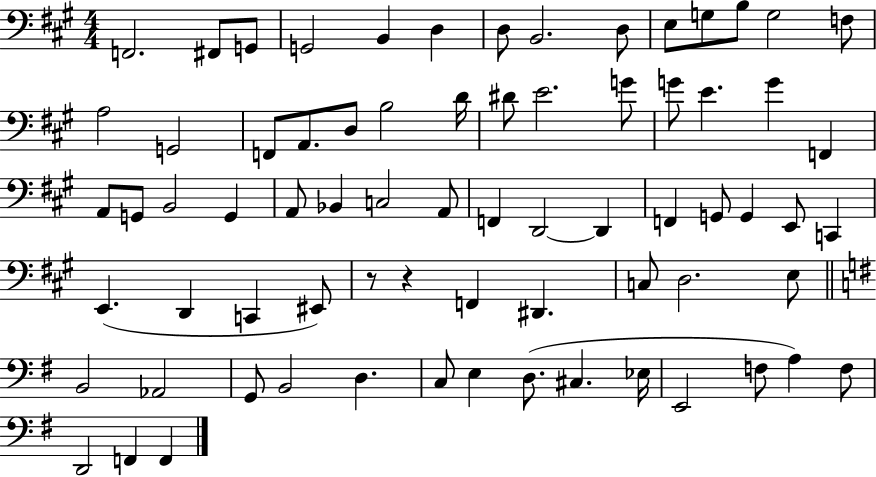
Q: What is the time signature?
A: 4/4